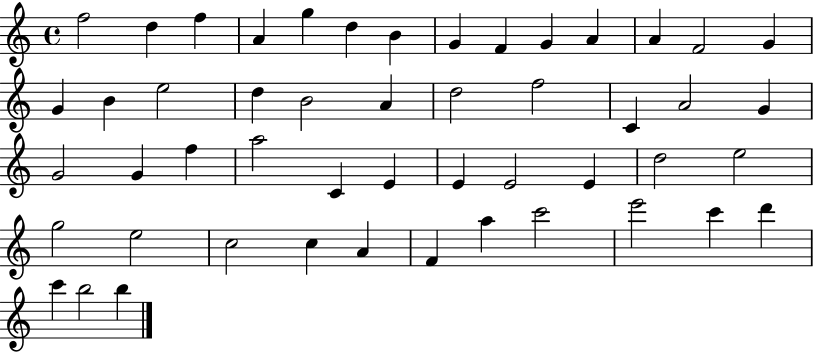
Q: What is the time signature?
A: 4/4